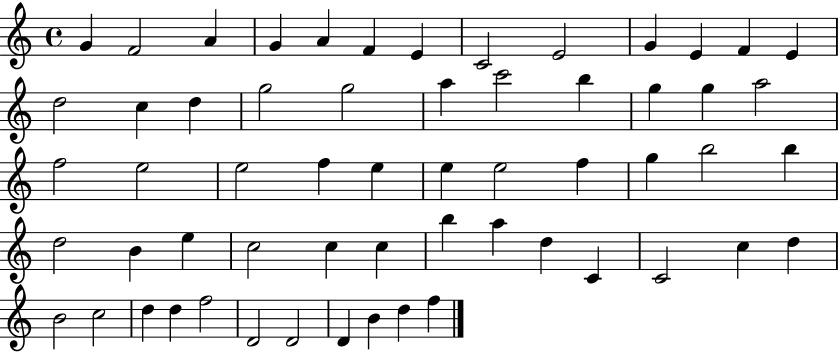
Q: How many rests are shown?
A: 0